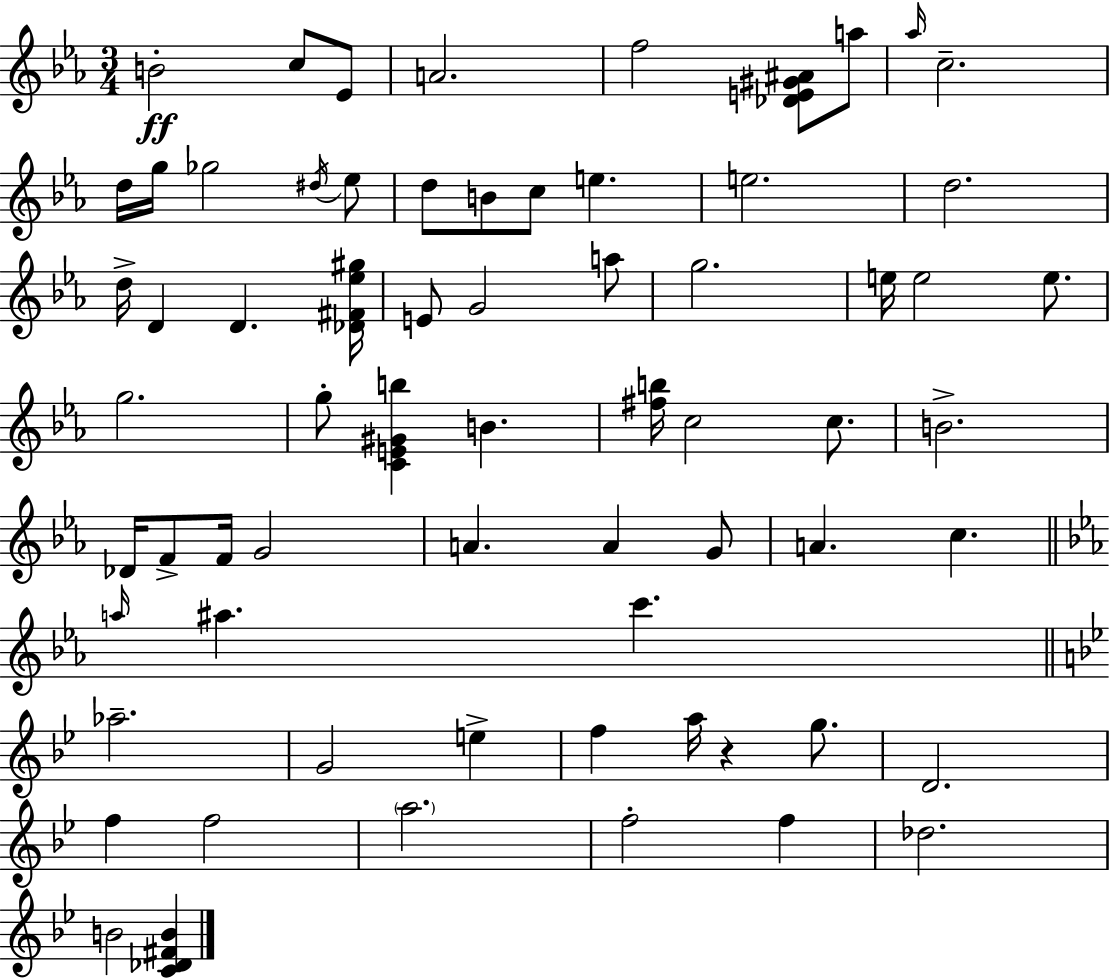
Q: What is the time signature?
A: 3/4